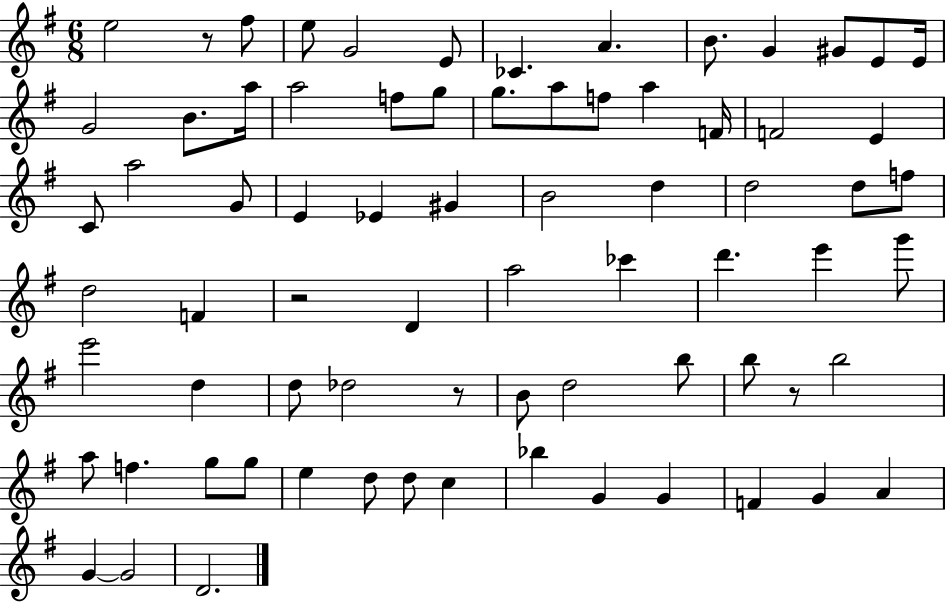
X:1
T:
M:6/8
L:1/8
K:G
e4 z f | e G4 E | _C3 A3 | B3/2 G2 ^G E E/2 |
G4 B3/2 a/2 | a4 =f g | g3/2 a =f a2 =F/2 | =F4 E2 |
C a4 G | E2 _E2 ^G2 | B4 d2 | d4 d =f |
d4 =F2 | z4 D2 | a4 _c'2 | d'3 e'2 g' |
e'4 d2 | d _d4 z | B d4 b | b z b4 |
a =f3 g g | e2 d d c2 | _b2 G2 G2 | =F2 G2 A2 |
G2- G4 | D6 |]